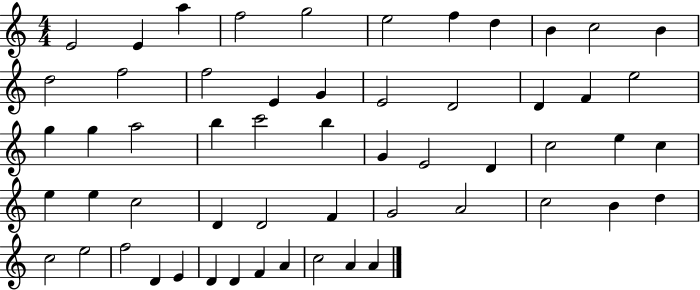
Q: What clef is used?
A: treble